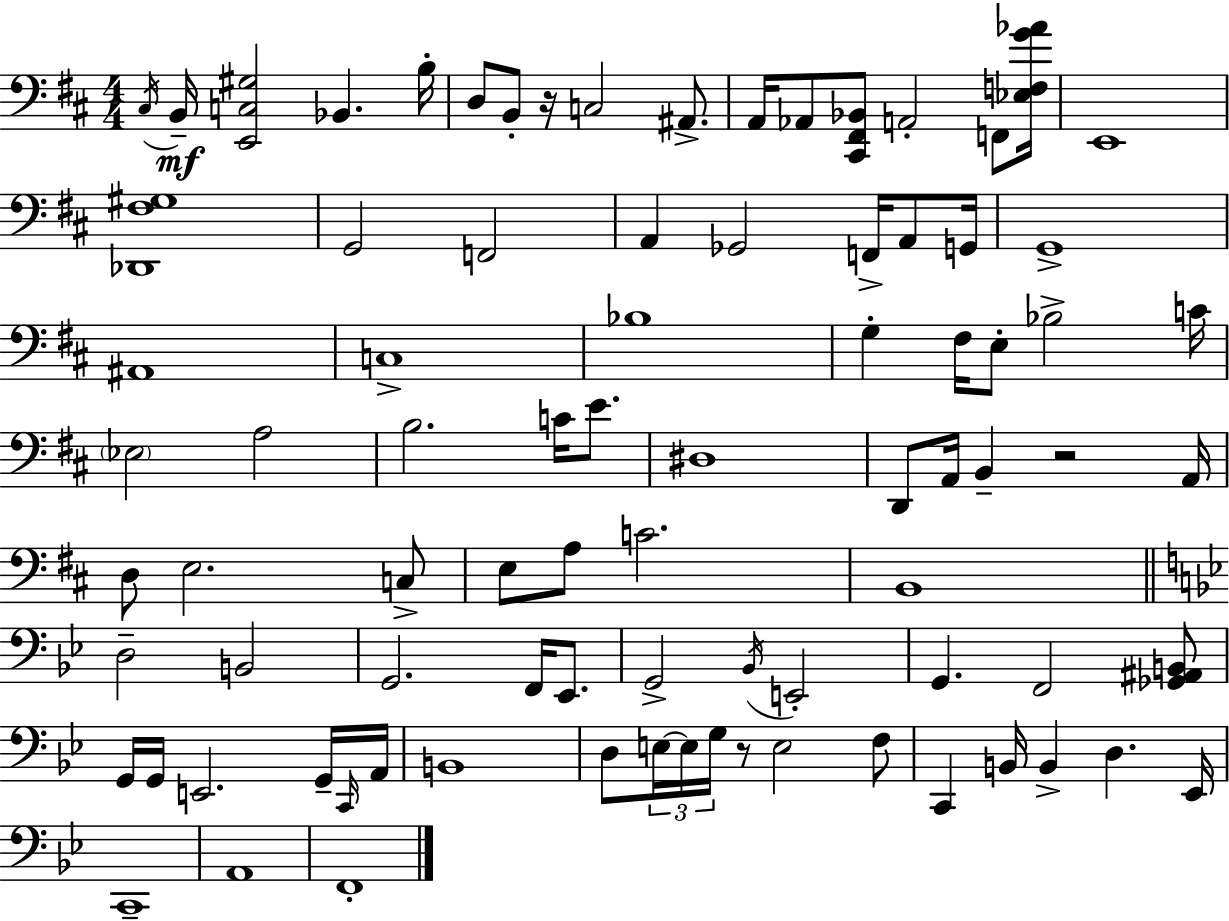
{
  \clef bass
  \numericTimeSignature
  \time 4/4
  \key d \major
  \acciaccatura { cis16 }\mf b,16-- <e, c gis>2 bes,4. b16-. | d8 b,8-. r16 c2 ais,8.-> | a,16 aes,8 <cis, fis, bes,>8 a,2-. f,8 <ees f g' aes'>16 | e,1 | \break <des, fis gis>1 | g,2 f,2 | a,4 ges,2 f,16-> a,8 g,16 | g,1-> | \break ais,1 | c1-> | bes1 | g4-. fis16 e8-. bes2-> c'16 | \break \parenthesize ees2 a2 | b2. c'16 e'8. | dis1 | d,8 a,16 b,4-- r2 a,16 | \break d8 e2. c8-> | e8 a8 c'2. | b,1 | \bar "||" \break \key bes \major d2-- b,2 | g,2. f,16 ees,8. | g,2-> \acciaccatura { bes,16 } e,2-. | g,4. f,2 <ges, ais, b,>8 | \break g,16 g,16 e,2. g,16-- \grace { c,16 } a,16 | b,1 | d8 \tuplet 3/2 { e16~ e16 g16 } r8 e2 f8 | c,4 b,16 b,4-> d4. ees,16 | \break c,1-- | a,1 | f,1-. | \bar "|."
}